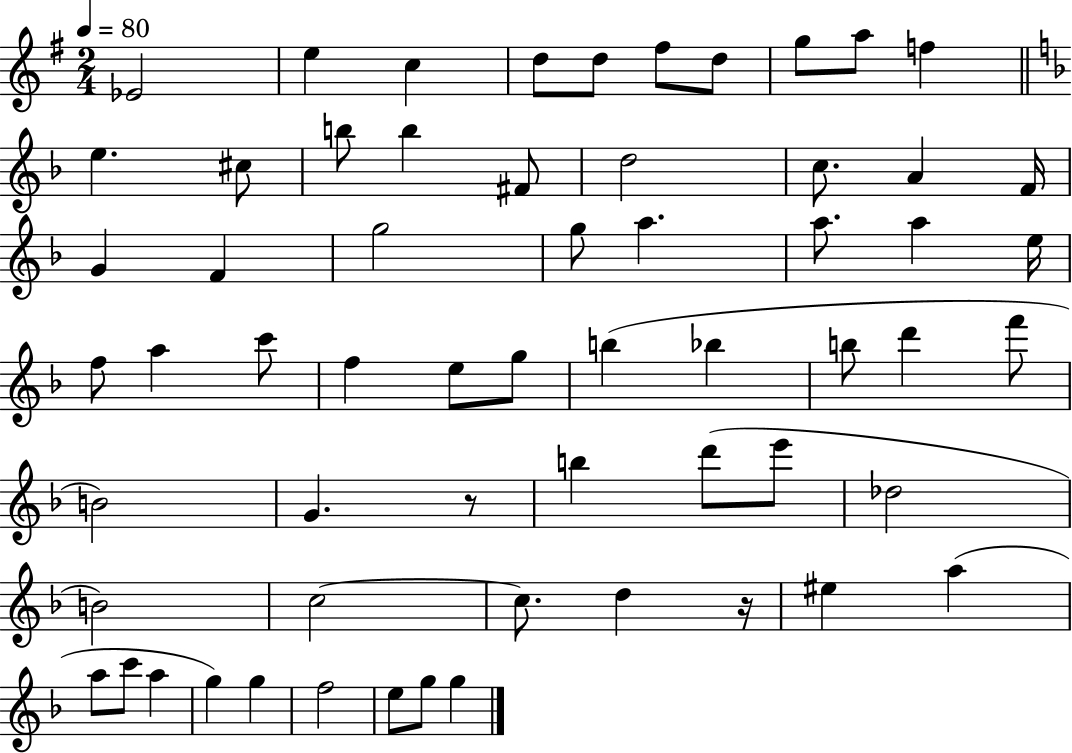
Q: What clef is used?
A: treble